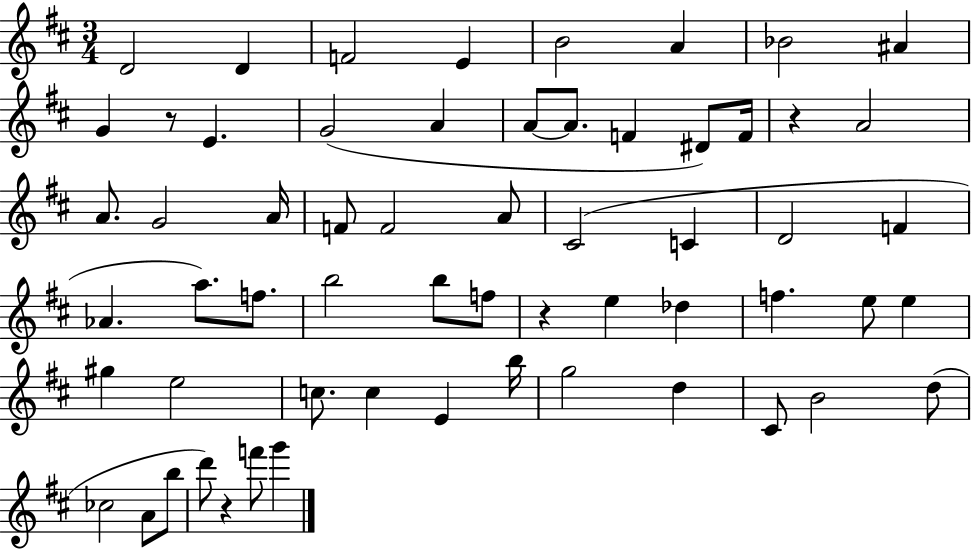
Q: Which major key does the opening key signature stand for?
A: D major